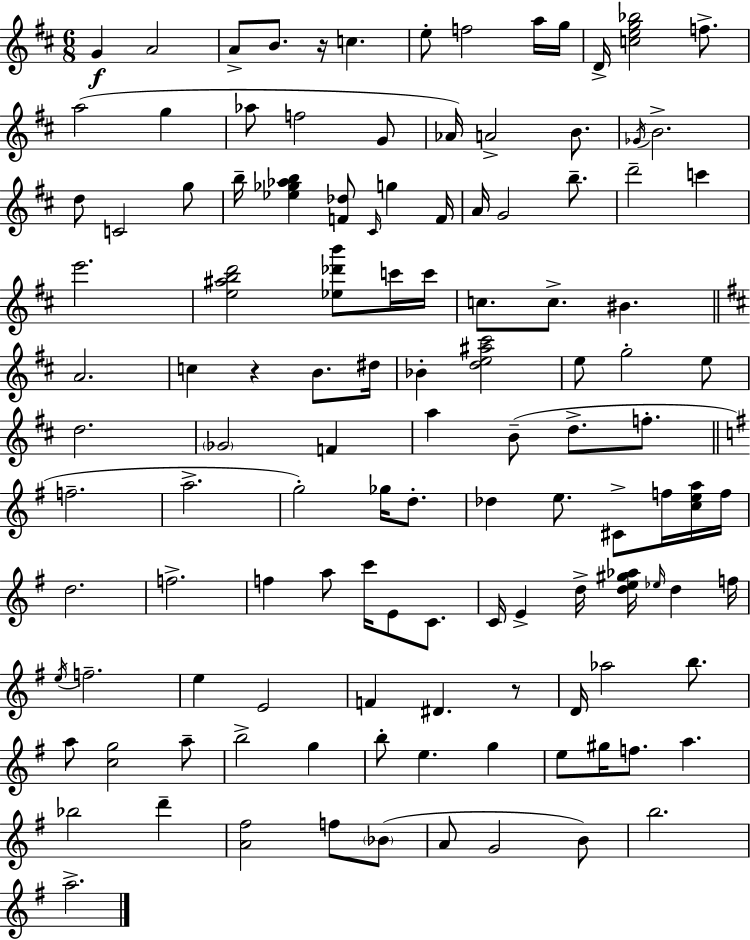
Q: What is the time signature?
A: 6/8